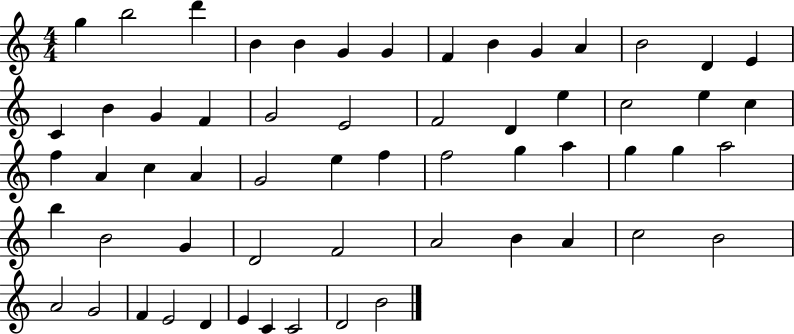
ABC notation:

X:1
T:
M:4/4
L:1/8
K:C
g2 b4 d'2 | B2 B2 G2 G2 | F2 B2 G2 A2 | B4 D2 E2 |
C2 B2 G2 F2 | G4 E4 | F4 D2 e2 | c4 e2 c2 |
f2 A2 c2 A2 | G4 e2 f2 | f4 g2 a2 | g2 g2 a4 |
b2 B4 G2 | D4 F4 | A4 B2 A2 | c4 B4 |
A4 G4 | F2 E4 D2 | E2 C2 C4 | D4 B4 |]